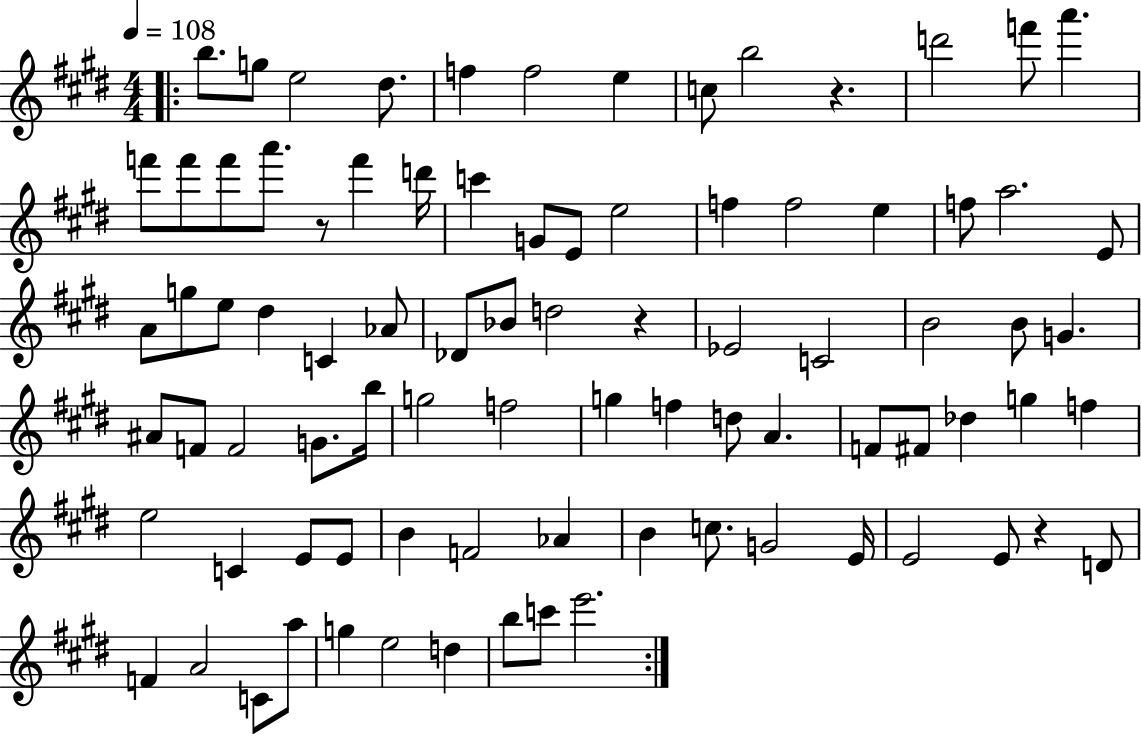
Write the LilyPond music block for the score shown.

{
  \clef treble
  \numericTimeSignature
  \time 4/4
  \key e \major
  \tempo 4 = 108
  \repeat volta 2 { \bar ".|:" b''8. g''8 e''2 dis''8. | f''4 f''2 e''4 | c''8 b''2 r4. | d'''2 f'''8 a'''4. | \break f'''8 f'''8 f'''8 a'''8. r8 f'''4 d'''16 | c'''4 g'8 e'8 e''2 | f''4 f''2 e''4 | f''8 a''2. e'8 | \break a'8 g''8 e''8 dis''4 c'4 aes'8 | des'8 bes'8 d''2 r4 | ees'2 c'2 | b'2 b'8 g'4. | \break ais'8 f'8 f'2 g'8. b''16 | g''2 f''2 | g''4 f''4 d''8 a'4. | f'8 fis'8 des''4 g''4 f''4 | \break e''2 c'4 e'8 e'8 | b'4 f'2 aes'4 | b'4 c''8. g'2 e'16 | e'2 e'8 r4 d'8 | \break f'4 a'2 c'8 a''8 | g''4 e''2 d''4 | b''8 c'''8 e'''2. | }
}